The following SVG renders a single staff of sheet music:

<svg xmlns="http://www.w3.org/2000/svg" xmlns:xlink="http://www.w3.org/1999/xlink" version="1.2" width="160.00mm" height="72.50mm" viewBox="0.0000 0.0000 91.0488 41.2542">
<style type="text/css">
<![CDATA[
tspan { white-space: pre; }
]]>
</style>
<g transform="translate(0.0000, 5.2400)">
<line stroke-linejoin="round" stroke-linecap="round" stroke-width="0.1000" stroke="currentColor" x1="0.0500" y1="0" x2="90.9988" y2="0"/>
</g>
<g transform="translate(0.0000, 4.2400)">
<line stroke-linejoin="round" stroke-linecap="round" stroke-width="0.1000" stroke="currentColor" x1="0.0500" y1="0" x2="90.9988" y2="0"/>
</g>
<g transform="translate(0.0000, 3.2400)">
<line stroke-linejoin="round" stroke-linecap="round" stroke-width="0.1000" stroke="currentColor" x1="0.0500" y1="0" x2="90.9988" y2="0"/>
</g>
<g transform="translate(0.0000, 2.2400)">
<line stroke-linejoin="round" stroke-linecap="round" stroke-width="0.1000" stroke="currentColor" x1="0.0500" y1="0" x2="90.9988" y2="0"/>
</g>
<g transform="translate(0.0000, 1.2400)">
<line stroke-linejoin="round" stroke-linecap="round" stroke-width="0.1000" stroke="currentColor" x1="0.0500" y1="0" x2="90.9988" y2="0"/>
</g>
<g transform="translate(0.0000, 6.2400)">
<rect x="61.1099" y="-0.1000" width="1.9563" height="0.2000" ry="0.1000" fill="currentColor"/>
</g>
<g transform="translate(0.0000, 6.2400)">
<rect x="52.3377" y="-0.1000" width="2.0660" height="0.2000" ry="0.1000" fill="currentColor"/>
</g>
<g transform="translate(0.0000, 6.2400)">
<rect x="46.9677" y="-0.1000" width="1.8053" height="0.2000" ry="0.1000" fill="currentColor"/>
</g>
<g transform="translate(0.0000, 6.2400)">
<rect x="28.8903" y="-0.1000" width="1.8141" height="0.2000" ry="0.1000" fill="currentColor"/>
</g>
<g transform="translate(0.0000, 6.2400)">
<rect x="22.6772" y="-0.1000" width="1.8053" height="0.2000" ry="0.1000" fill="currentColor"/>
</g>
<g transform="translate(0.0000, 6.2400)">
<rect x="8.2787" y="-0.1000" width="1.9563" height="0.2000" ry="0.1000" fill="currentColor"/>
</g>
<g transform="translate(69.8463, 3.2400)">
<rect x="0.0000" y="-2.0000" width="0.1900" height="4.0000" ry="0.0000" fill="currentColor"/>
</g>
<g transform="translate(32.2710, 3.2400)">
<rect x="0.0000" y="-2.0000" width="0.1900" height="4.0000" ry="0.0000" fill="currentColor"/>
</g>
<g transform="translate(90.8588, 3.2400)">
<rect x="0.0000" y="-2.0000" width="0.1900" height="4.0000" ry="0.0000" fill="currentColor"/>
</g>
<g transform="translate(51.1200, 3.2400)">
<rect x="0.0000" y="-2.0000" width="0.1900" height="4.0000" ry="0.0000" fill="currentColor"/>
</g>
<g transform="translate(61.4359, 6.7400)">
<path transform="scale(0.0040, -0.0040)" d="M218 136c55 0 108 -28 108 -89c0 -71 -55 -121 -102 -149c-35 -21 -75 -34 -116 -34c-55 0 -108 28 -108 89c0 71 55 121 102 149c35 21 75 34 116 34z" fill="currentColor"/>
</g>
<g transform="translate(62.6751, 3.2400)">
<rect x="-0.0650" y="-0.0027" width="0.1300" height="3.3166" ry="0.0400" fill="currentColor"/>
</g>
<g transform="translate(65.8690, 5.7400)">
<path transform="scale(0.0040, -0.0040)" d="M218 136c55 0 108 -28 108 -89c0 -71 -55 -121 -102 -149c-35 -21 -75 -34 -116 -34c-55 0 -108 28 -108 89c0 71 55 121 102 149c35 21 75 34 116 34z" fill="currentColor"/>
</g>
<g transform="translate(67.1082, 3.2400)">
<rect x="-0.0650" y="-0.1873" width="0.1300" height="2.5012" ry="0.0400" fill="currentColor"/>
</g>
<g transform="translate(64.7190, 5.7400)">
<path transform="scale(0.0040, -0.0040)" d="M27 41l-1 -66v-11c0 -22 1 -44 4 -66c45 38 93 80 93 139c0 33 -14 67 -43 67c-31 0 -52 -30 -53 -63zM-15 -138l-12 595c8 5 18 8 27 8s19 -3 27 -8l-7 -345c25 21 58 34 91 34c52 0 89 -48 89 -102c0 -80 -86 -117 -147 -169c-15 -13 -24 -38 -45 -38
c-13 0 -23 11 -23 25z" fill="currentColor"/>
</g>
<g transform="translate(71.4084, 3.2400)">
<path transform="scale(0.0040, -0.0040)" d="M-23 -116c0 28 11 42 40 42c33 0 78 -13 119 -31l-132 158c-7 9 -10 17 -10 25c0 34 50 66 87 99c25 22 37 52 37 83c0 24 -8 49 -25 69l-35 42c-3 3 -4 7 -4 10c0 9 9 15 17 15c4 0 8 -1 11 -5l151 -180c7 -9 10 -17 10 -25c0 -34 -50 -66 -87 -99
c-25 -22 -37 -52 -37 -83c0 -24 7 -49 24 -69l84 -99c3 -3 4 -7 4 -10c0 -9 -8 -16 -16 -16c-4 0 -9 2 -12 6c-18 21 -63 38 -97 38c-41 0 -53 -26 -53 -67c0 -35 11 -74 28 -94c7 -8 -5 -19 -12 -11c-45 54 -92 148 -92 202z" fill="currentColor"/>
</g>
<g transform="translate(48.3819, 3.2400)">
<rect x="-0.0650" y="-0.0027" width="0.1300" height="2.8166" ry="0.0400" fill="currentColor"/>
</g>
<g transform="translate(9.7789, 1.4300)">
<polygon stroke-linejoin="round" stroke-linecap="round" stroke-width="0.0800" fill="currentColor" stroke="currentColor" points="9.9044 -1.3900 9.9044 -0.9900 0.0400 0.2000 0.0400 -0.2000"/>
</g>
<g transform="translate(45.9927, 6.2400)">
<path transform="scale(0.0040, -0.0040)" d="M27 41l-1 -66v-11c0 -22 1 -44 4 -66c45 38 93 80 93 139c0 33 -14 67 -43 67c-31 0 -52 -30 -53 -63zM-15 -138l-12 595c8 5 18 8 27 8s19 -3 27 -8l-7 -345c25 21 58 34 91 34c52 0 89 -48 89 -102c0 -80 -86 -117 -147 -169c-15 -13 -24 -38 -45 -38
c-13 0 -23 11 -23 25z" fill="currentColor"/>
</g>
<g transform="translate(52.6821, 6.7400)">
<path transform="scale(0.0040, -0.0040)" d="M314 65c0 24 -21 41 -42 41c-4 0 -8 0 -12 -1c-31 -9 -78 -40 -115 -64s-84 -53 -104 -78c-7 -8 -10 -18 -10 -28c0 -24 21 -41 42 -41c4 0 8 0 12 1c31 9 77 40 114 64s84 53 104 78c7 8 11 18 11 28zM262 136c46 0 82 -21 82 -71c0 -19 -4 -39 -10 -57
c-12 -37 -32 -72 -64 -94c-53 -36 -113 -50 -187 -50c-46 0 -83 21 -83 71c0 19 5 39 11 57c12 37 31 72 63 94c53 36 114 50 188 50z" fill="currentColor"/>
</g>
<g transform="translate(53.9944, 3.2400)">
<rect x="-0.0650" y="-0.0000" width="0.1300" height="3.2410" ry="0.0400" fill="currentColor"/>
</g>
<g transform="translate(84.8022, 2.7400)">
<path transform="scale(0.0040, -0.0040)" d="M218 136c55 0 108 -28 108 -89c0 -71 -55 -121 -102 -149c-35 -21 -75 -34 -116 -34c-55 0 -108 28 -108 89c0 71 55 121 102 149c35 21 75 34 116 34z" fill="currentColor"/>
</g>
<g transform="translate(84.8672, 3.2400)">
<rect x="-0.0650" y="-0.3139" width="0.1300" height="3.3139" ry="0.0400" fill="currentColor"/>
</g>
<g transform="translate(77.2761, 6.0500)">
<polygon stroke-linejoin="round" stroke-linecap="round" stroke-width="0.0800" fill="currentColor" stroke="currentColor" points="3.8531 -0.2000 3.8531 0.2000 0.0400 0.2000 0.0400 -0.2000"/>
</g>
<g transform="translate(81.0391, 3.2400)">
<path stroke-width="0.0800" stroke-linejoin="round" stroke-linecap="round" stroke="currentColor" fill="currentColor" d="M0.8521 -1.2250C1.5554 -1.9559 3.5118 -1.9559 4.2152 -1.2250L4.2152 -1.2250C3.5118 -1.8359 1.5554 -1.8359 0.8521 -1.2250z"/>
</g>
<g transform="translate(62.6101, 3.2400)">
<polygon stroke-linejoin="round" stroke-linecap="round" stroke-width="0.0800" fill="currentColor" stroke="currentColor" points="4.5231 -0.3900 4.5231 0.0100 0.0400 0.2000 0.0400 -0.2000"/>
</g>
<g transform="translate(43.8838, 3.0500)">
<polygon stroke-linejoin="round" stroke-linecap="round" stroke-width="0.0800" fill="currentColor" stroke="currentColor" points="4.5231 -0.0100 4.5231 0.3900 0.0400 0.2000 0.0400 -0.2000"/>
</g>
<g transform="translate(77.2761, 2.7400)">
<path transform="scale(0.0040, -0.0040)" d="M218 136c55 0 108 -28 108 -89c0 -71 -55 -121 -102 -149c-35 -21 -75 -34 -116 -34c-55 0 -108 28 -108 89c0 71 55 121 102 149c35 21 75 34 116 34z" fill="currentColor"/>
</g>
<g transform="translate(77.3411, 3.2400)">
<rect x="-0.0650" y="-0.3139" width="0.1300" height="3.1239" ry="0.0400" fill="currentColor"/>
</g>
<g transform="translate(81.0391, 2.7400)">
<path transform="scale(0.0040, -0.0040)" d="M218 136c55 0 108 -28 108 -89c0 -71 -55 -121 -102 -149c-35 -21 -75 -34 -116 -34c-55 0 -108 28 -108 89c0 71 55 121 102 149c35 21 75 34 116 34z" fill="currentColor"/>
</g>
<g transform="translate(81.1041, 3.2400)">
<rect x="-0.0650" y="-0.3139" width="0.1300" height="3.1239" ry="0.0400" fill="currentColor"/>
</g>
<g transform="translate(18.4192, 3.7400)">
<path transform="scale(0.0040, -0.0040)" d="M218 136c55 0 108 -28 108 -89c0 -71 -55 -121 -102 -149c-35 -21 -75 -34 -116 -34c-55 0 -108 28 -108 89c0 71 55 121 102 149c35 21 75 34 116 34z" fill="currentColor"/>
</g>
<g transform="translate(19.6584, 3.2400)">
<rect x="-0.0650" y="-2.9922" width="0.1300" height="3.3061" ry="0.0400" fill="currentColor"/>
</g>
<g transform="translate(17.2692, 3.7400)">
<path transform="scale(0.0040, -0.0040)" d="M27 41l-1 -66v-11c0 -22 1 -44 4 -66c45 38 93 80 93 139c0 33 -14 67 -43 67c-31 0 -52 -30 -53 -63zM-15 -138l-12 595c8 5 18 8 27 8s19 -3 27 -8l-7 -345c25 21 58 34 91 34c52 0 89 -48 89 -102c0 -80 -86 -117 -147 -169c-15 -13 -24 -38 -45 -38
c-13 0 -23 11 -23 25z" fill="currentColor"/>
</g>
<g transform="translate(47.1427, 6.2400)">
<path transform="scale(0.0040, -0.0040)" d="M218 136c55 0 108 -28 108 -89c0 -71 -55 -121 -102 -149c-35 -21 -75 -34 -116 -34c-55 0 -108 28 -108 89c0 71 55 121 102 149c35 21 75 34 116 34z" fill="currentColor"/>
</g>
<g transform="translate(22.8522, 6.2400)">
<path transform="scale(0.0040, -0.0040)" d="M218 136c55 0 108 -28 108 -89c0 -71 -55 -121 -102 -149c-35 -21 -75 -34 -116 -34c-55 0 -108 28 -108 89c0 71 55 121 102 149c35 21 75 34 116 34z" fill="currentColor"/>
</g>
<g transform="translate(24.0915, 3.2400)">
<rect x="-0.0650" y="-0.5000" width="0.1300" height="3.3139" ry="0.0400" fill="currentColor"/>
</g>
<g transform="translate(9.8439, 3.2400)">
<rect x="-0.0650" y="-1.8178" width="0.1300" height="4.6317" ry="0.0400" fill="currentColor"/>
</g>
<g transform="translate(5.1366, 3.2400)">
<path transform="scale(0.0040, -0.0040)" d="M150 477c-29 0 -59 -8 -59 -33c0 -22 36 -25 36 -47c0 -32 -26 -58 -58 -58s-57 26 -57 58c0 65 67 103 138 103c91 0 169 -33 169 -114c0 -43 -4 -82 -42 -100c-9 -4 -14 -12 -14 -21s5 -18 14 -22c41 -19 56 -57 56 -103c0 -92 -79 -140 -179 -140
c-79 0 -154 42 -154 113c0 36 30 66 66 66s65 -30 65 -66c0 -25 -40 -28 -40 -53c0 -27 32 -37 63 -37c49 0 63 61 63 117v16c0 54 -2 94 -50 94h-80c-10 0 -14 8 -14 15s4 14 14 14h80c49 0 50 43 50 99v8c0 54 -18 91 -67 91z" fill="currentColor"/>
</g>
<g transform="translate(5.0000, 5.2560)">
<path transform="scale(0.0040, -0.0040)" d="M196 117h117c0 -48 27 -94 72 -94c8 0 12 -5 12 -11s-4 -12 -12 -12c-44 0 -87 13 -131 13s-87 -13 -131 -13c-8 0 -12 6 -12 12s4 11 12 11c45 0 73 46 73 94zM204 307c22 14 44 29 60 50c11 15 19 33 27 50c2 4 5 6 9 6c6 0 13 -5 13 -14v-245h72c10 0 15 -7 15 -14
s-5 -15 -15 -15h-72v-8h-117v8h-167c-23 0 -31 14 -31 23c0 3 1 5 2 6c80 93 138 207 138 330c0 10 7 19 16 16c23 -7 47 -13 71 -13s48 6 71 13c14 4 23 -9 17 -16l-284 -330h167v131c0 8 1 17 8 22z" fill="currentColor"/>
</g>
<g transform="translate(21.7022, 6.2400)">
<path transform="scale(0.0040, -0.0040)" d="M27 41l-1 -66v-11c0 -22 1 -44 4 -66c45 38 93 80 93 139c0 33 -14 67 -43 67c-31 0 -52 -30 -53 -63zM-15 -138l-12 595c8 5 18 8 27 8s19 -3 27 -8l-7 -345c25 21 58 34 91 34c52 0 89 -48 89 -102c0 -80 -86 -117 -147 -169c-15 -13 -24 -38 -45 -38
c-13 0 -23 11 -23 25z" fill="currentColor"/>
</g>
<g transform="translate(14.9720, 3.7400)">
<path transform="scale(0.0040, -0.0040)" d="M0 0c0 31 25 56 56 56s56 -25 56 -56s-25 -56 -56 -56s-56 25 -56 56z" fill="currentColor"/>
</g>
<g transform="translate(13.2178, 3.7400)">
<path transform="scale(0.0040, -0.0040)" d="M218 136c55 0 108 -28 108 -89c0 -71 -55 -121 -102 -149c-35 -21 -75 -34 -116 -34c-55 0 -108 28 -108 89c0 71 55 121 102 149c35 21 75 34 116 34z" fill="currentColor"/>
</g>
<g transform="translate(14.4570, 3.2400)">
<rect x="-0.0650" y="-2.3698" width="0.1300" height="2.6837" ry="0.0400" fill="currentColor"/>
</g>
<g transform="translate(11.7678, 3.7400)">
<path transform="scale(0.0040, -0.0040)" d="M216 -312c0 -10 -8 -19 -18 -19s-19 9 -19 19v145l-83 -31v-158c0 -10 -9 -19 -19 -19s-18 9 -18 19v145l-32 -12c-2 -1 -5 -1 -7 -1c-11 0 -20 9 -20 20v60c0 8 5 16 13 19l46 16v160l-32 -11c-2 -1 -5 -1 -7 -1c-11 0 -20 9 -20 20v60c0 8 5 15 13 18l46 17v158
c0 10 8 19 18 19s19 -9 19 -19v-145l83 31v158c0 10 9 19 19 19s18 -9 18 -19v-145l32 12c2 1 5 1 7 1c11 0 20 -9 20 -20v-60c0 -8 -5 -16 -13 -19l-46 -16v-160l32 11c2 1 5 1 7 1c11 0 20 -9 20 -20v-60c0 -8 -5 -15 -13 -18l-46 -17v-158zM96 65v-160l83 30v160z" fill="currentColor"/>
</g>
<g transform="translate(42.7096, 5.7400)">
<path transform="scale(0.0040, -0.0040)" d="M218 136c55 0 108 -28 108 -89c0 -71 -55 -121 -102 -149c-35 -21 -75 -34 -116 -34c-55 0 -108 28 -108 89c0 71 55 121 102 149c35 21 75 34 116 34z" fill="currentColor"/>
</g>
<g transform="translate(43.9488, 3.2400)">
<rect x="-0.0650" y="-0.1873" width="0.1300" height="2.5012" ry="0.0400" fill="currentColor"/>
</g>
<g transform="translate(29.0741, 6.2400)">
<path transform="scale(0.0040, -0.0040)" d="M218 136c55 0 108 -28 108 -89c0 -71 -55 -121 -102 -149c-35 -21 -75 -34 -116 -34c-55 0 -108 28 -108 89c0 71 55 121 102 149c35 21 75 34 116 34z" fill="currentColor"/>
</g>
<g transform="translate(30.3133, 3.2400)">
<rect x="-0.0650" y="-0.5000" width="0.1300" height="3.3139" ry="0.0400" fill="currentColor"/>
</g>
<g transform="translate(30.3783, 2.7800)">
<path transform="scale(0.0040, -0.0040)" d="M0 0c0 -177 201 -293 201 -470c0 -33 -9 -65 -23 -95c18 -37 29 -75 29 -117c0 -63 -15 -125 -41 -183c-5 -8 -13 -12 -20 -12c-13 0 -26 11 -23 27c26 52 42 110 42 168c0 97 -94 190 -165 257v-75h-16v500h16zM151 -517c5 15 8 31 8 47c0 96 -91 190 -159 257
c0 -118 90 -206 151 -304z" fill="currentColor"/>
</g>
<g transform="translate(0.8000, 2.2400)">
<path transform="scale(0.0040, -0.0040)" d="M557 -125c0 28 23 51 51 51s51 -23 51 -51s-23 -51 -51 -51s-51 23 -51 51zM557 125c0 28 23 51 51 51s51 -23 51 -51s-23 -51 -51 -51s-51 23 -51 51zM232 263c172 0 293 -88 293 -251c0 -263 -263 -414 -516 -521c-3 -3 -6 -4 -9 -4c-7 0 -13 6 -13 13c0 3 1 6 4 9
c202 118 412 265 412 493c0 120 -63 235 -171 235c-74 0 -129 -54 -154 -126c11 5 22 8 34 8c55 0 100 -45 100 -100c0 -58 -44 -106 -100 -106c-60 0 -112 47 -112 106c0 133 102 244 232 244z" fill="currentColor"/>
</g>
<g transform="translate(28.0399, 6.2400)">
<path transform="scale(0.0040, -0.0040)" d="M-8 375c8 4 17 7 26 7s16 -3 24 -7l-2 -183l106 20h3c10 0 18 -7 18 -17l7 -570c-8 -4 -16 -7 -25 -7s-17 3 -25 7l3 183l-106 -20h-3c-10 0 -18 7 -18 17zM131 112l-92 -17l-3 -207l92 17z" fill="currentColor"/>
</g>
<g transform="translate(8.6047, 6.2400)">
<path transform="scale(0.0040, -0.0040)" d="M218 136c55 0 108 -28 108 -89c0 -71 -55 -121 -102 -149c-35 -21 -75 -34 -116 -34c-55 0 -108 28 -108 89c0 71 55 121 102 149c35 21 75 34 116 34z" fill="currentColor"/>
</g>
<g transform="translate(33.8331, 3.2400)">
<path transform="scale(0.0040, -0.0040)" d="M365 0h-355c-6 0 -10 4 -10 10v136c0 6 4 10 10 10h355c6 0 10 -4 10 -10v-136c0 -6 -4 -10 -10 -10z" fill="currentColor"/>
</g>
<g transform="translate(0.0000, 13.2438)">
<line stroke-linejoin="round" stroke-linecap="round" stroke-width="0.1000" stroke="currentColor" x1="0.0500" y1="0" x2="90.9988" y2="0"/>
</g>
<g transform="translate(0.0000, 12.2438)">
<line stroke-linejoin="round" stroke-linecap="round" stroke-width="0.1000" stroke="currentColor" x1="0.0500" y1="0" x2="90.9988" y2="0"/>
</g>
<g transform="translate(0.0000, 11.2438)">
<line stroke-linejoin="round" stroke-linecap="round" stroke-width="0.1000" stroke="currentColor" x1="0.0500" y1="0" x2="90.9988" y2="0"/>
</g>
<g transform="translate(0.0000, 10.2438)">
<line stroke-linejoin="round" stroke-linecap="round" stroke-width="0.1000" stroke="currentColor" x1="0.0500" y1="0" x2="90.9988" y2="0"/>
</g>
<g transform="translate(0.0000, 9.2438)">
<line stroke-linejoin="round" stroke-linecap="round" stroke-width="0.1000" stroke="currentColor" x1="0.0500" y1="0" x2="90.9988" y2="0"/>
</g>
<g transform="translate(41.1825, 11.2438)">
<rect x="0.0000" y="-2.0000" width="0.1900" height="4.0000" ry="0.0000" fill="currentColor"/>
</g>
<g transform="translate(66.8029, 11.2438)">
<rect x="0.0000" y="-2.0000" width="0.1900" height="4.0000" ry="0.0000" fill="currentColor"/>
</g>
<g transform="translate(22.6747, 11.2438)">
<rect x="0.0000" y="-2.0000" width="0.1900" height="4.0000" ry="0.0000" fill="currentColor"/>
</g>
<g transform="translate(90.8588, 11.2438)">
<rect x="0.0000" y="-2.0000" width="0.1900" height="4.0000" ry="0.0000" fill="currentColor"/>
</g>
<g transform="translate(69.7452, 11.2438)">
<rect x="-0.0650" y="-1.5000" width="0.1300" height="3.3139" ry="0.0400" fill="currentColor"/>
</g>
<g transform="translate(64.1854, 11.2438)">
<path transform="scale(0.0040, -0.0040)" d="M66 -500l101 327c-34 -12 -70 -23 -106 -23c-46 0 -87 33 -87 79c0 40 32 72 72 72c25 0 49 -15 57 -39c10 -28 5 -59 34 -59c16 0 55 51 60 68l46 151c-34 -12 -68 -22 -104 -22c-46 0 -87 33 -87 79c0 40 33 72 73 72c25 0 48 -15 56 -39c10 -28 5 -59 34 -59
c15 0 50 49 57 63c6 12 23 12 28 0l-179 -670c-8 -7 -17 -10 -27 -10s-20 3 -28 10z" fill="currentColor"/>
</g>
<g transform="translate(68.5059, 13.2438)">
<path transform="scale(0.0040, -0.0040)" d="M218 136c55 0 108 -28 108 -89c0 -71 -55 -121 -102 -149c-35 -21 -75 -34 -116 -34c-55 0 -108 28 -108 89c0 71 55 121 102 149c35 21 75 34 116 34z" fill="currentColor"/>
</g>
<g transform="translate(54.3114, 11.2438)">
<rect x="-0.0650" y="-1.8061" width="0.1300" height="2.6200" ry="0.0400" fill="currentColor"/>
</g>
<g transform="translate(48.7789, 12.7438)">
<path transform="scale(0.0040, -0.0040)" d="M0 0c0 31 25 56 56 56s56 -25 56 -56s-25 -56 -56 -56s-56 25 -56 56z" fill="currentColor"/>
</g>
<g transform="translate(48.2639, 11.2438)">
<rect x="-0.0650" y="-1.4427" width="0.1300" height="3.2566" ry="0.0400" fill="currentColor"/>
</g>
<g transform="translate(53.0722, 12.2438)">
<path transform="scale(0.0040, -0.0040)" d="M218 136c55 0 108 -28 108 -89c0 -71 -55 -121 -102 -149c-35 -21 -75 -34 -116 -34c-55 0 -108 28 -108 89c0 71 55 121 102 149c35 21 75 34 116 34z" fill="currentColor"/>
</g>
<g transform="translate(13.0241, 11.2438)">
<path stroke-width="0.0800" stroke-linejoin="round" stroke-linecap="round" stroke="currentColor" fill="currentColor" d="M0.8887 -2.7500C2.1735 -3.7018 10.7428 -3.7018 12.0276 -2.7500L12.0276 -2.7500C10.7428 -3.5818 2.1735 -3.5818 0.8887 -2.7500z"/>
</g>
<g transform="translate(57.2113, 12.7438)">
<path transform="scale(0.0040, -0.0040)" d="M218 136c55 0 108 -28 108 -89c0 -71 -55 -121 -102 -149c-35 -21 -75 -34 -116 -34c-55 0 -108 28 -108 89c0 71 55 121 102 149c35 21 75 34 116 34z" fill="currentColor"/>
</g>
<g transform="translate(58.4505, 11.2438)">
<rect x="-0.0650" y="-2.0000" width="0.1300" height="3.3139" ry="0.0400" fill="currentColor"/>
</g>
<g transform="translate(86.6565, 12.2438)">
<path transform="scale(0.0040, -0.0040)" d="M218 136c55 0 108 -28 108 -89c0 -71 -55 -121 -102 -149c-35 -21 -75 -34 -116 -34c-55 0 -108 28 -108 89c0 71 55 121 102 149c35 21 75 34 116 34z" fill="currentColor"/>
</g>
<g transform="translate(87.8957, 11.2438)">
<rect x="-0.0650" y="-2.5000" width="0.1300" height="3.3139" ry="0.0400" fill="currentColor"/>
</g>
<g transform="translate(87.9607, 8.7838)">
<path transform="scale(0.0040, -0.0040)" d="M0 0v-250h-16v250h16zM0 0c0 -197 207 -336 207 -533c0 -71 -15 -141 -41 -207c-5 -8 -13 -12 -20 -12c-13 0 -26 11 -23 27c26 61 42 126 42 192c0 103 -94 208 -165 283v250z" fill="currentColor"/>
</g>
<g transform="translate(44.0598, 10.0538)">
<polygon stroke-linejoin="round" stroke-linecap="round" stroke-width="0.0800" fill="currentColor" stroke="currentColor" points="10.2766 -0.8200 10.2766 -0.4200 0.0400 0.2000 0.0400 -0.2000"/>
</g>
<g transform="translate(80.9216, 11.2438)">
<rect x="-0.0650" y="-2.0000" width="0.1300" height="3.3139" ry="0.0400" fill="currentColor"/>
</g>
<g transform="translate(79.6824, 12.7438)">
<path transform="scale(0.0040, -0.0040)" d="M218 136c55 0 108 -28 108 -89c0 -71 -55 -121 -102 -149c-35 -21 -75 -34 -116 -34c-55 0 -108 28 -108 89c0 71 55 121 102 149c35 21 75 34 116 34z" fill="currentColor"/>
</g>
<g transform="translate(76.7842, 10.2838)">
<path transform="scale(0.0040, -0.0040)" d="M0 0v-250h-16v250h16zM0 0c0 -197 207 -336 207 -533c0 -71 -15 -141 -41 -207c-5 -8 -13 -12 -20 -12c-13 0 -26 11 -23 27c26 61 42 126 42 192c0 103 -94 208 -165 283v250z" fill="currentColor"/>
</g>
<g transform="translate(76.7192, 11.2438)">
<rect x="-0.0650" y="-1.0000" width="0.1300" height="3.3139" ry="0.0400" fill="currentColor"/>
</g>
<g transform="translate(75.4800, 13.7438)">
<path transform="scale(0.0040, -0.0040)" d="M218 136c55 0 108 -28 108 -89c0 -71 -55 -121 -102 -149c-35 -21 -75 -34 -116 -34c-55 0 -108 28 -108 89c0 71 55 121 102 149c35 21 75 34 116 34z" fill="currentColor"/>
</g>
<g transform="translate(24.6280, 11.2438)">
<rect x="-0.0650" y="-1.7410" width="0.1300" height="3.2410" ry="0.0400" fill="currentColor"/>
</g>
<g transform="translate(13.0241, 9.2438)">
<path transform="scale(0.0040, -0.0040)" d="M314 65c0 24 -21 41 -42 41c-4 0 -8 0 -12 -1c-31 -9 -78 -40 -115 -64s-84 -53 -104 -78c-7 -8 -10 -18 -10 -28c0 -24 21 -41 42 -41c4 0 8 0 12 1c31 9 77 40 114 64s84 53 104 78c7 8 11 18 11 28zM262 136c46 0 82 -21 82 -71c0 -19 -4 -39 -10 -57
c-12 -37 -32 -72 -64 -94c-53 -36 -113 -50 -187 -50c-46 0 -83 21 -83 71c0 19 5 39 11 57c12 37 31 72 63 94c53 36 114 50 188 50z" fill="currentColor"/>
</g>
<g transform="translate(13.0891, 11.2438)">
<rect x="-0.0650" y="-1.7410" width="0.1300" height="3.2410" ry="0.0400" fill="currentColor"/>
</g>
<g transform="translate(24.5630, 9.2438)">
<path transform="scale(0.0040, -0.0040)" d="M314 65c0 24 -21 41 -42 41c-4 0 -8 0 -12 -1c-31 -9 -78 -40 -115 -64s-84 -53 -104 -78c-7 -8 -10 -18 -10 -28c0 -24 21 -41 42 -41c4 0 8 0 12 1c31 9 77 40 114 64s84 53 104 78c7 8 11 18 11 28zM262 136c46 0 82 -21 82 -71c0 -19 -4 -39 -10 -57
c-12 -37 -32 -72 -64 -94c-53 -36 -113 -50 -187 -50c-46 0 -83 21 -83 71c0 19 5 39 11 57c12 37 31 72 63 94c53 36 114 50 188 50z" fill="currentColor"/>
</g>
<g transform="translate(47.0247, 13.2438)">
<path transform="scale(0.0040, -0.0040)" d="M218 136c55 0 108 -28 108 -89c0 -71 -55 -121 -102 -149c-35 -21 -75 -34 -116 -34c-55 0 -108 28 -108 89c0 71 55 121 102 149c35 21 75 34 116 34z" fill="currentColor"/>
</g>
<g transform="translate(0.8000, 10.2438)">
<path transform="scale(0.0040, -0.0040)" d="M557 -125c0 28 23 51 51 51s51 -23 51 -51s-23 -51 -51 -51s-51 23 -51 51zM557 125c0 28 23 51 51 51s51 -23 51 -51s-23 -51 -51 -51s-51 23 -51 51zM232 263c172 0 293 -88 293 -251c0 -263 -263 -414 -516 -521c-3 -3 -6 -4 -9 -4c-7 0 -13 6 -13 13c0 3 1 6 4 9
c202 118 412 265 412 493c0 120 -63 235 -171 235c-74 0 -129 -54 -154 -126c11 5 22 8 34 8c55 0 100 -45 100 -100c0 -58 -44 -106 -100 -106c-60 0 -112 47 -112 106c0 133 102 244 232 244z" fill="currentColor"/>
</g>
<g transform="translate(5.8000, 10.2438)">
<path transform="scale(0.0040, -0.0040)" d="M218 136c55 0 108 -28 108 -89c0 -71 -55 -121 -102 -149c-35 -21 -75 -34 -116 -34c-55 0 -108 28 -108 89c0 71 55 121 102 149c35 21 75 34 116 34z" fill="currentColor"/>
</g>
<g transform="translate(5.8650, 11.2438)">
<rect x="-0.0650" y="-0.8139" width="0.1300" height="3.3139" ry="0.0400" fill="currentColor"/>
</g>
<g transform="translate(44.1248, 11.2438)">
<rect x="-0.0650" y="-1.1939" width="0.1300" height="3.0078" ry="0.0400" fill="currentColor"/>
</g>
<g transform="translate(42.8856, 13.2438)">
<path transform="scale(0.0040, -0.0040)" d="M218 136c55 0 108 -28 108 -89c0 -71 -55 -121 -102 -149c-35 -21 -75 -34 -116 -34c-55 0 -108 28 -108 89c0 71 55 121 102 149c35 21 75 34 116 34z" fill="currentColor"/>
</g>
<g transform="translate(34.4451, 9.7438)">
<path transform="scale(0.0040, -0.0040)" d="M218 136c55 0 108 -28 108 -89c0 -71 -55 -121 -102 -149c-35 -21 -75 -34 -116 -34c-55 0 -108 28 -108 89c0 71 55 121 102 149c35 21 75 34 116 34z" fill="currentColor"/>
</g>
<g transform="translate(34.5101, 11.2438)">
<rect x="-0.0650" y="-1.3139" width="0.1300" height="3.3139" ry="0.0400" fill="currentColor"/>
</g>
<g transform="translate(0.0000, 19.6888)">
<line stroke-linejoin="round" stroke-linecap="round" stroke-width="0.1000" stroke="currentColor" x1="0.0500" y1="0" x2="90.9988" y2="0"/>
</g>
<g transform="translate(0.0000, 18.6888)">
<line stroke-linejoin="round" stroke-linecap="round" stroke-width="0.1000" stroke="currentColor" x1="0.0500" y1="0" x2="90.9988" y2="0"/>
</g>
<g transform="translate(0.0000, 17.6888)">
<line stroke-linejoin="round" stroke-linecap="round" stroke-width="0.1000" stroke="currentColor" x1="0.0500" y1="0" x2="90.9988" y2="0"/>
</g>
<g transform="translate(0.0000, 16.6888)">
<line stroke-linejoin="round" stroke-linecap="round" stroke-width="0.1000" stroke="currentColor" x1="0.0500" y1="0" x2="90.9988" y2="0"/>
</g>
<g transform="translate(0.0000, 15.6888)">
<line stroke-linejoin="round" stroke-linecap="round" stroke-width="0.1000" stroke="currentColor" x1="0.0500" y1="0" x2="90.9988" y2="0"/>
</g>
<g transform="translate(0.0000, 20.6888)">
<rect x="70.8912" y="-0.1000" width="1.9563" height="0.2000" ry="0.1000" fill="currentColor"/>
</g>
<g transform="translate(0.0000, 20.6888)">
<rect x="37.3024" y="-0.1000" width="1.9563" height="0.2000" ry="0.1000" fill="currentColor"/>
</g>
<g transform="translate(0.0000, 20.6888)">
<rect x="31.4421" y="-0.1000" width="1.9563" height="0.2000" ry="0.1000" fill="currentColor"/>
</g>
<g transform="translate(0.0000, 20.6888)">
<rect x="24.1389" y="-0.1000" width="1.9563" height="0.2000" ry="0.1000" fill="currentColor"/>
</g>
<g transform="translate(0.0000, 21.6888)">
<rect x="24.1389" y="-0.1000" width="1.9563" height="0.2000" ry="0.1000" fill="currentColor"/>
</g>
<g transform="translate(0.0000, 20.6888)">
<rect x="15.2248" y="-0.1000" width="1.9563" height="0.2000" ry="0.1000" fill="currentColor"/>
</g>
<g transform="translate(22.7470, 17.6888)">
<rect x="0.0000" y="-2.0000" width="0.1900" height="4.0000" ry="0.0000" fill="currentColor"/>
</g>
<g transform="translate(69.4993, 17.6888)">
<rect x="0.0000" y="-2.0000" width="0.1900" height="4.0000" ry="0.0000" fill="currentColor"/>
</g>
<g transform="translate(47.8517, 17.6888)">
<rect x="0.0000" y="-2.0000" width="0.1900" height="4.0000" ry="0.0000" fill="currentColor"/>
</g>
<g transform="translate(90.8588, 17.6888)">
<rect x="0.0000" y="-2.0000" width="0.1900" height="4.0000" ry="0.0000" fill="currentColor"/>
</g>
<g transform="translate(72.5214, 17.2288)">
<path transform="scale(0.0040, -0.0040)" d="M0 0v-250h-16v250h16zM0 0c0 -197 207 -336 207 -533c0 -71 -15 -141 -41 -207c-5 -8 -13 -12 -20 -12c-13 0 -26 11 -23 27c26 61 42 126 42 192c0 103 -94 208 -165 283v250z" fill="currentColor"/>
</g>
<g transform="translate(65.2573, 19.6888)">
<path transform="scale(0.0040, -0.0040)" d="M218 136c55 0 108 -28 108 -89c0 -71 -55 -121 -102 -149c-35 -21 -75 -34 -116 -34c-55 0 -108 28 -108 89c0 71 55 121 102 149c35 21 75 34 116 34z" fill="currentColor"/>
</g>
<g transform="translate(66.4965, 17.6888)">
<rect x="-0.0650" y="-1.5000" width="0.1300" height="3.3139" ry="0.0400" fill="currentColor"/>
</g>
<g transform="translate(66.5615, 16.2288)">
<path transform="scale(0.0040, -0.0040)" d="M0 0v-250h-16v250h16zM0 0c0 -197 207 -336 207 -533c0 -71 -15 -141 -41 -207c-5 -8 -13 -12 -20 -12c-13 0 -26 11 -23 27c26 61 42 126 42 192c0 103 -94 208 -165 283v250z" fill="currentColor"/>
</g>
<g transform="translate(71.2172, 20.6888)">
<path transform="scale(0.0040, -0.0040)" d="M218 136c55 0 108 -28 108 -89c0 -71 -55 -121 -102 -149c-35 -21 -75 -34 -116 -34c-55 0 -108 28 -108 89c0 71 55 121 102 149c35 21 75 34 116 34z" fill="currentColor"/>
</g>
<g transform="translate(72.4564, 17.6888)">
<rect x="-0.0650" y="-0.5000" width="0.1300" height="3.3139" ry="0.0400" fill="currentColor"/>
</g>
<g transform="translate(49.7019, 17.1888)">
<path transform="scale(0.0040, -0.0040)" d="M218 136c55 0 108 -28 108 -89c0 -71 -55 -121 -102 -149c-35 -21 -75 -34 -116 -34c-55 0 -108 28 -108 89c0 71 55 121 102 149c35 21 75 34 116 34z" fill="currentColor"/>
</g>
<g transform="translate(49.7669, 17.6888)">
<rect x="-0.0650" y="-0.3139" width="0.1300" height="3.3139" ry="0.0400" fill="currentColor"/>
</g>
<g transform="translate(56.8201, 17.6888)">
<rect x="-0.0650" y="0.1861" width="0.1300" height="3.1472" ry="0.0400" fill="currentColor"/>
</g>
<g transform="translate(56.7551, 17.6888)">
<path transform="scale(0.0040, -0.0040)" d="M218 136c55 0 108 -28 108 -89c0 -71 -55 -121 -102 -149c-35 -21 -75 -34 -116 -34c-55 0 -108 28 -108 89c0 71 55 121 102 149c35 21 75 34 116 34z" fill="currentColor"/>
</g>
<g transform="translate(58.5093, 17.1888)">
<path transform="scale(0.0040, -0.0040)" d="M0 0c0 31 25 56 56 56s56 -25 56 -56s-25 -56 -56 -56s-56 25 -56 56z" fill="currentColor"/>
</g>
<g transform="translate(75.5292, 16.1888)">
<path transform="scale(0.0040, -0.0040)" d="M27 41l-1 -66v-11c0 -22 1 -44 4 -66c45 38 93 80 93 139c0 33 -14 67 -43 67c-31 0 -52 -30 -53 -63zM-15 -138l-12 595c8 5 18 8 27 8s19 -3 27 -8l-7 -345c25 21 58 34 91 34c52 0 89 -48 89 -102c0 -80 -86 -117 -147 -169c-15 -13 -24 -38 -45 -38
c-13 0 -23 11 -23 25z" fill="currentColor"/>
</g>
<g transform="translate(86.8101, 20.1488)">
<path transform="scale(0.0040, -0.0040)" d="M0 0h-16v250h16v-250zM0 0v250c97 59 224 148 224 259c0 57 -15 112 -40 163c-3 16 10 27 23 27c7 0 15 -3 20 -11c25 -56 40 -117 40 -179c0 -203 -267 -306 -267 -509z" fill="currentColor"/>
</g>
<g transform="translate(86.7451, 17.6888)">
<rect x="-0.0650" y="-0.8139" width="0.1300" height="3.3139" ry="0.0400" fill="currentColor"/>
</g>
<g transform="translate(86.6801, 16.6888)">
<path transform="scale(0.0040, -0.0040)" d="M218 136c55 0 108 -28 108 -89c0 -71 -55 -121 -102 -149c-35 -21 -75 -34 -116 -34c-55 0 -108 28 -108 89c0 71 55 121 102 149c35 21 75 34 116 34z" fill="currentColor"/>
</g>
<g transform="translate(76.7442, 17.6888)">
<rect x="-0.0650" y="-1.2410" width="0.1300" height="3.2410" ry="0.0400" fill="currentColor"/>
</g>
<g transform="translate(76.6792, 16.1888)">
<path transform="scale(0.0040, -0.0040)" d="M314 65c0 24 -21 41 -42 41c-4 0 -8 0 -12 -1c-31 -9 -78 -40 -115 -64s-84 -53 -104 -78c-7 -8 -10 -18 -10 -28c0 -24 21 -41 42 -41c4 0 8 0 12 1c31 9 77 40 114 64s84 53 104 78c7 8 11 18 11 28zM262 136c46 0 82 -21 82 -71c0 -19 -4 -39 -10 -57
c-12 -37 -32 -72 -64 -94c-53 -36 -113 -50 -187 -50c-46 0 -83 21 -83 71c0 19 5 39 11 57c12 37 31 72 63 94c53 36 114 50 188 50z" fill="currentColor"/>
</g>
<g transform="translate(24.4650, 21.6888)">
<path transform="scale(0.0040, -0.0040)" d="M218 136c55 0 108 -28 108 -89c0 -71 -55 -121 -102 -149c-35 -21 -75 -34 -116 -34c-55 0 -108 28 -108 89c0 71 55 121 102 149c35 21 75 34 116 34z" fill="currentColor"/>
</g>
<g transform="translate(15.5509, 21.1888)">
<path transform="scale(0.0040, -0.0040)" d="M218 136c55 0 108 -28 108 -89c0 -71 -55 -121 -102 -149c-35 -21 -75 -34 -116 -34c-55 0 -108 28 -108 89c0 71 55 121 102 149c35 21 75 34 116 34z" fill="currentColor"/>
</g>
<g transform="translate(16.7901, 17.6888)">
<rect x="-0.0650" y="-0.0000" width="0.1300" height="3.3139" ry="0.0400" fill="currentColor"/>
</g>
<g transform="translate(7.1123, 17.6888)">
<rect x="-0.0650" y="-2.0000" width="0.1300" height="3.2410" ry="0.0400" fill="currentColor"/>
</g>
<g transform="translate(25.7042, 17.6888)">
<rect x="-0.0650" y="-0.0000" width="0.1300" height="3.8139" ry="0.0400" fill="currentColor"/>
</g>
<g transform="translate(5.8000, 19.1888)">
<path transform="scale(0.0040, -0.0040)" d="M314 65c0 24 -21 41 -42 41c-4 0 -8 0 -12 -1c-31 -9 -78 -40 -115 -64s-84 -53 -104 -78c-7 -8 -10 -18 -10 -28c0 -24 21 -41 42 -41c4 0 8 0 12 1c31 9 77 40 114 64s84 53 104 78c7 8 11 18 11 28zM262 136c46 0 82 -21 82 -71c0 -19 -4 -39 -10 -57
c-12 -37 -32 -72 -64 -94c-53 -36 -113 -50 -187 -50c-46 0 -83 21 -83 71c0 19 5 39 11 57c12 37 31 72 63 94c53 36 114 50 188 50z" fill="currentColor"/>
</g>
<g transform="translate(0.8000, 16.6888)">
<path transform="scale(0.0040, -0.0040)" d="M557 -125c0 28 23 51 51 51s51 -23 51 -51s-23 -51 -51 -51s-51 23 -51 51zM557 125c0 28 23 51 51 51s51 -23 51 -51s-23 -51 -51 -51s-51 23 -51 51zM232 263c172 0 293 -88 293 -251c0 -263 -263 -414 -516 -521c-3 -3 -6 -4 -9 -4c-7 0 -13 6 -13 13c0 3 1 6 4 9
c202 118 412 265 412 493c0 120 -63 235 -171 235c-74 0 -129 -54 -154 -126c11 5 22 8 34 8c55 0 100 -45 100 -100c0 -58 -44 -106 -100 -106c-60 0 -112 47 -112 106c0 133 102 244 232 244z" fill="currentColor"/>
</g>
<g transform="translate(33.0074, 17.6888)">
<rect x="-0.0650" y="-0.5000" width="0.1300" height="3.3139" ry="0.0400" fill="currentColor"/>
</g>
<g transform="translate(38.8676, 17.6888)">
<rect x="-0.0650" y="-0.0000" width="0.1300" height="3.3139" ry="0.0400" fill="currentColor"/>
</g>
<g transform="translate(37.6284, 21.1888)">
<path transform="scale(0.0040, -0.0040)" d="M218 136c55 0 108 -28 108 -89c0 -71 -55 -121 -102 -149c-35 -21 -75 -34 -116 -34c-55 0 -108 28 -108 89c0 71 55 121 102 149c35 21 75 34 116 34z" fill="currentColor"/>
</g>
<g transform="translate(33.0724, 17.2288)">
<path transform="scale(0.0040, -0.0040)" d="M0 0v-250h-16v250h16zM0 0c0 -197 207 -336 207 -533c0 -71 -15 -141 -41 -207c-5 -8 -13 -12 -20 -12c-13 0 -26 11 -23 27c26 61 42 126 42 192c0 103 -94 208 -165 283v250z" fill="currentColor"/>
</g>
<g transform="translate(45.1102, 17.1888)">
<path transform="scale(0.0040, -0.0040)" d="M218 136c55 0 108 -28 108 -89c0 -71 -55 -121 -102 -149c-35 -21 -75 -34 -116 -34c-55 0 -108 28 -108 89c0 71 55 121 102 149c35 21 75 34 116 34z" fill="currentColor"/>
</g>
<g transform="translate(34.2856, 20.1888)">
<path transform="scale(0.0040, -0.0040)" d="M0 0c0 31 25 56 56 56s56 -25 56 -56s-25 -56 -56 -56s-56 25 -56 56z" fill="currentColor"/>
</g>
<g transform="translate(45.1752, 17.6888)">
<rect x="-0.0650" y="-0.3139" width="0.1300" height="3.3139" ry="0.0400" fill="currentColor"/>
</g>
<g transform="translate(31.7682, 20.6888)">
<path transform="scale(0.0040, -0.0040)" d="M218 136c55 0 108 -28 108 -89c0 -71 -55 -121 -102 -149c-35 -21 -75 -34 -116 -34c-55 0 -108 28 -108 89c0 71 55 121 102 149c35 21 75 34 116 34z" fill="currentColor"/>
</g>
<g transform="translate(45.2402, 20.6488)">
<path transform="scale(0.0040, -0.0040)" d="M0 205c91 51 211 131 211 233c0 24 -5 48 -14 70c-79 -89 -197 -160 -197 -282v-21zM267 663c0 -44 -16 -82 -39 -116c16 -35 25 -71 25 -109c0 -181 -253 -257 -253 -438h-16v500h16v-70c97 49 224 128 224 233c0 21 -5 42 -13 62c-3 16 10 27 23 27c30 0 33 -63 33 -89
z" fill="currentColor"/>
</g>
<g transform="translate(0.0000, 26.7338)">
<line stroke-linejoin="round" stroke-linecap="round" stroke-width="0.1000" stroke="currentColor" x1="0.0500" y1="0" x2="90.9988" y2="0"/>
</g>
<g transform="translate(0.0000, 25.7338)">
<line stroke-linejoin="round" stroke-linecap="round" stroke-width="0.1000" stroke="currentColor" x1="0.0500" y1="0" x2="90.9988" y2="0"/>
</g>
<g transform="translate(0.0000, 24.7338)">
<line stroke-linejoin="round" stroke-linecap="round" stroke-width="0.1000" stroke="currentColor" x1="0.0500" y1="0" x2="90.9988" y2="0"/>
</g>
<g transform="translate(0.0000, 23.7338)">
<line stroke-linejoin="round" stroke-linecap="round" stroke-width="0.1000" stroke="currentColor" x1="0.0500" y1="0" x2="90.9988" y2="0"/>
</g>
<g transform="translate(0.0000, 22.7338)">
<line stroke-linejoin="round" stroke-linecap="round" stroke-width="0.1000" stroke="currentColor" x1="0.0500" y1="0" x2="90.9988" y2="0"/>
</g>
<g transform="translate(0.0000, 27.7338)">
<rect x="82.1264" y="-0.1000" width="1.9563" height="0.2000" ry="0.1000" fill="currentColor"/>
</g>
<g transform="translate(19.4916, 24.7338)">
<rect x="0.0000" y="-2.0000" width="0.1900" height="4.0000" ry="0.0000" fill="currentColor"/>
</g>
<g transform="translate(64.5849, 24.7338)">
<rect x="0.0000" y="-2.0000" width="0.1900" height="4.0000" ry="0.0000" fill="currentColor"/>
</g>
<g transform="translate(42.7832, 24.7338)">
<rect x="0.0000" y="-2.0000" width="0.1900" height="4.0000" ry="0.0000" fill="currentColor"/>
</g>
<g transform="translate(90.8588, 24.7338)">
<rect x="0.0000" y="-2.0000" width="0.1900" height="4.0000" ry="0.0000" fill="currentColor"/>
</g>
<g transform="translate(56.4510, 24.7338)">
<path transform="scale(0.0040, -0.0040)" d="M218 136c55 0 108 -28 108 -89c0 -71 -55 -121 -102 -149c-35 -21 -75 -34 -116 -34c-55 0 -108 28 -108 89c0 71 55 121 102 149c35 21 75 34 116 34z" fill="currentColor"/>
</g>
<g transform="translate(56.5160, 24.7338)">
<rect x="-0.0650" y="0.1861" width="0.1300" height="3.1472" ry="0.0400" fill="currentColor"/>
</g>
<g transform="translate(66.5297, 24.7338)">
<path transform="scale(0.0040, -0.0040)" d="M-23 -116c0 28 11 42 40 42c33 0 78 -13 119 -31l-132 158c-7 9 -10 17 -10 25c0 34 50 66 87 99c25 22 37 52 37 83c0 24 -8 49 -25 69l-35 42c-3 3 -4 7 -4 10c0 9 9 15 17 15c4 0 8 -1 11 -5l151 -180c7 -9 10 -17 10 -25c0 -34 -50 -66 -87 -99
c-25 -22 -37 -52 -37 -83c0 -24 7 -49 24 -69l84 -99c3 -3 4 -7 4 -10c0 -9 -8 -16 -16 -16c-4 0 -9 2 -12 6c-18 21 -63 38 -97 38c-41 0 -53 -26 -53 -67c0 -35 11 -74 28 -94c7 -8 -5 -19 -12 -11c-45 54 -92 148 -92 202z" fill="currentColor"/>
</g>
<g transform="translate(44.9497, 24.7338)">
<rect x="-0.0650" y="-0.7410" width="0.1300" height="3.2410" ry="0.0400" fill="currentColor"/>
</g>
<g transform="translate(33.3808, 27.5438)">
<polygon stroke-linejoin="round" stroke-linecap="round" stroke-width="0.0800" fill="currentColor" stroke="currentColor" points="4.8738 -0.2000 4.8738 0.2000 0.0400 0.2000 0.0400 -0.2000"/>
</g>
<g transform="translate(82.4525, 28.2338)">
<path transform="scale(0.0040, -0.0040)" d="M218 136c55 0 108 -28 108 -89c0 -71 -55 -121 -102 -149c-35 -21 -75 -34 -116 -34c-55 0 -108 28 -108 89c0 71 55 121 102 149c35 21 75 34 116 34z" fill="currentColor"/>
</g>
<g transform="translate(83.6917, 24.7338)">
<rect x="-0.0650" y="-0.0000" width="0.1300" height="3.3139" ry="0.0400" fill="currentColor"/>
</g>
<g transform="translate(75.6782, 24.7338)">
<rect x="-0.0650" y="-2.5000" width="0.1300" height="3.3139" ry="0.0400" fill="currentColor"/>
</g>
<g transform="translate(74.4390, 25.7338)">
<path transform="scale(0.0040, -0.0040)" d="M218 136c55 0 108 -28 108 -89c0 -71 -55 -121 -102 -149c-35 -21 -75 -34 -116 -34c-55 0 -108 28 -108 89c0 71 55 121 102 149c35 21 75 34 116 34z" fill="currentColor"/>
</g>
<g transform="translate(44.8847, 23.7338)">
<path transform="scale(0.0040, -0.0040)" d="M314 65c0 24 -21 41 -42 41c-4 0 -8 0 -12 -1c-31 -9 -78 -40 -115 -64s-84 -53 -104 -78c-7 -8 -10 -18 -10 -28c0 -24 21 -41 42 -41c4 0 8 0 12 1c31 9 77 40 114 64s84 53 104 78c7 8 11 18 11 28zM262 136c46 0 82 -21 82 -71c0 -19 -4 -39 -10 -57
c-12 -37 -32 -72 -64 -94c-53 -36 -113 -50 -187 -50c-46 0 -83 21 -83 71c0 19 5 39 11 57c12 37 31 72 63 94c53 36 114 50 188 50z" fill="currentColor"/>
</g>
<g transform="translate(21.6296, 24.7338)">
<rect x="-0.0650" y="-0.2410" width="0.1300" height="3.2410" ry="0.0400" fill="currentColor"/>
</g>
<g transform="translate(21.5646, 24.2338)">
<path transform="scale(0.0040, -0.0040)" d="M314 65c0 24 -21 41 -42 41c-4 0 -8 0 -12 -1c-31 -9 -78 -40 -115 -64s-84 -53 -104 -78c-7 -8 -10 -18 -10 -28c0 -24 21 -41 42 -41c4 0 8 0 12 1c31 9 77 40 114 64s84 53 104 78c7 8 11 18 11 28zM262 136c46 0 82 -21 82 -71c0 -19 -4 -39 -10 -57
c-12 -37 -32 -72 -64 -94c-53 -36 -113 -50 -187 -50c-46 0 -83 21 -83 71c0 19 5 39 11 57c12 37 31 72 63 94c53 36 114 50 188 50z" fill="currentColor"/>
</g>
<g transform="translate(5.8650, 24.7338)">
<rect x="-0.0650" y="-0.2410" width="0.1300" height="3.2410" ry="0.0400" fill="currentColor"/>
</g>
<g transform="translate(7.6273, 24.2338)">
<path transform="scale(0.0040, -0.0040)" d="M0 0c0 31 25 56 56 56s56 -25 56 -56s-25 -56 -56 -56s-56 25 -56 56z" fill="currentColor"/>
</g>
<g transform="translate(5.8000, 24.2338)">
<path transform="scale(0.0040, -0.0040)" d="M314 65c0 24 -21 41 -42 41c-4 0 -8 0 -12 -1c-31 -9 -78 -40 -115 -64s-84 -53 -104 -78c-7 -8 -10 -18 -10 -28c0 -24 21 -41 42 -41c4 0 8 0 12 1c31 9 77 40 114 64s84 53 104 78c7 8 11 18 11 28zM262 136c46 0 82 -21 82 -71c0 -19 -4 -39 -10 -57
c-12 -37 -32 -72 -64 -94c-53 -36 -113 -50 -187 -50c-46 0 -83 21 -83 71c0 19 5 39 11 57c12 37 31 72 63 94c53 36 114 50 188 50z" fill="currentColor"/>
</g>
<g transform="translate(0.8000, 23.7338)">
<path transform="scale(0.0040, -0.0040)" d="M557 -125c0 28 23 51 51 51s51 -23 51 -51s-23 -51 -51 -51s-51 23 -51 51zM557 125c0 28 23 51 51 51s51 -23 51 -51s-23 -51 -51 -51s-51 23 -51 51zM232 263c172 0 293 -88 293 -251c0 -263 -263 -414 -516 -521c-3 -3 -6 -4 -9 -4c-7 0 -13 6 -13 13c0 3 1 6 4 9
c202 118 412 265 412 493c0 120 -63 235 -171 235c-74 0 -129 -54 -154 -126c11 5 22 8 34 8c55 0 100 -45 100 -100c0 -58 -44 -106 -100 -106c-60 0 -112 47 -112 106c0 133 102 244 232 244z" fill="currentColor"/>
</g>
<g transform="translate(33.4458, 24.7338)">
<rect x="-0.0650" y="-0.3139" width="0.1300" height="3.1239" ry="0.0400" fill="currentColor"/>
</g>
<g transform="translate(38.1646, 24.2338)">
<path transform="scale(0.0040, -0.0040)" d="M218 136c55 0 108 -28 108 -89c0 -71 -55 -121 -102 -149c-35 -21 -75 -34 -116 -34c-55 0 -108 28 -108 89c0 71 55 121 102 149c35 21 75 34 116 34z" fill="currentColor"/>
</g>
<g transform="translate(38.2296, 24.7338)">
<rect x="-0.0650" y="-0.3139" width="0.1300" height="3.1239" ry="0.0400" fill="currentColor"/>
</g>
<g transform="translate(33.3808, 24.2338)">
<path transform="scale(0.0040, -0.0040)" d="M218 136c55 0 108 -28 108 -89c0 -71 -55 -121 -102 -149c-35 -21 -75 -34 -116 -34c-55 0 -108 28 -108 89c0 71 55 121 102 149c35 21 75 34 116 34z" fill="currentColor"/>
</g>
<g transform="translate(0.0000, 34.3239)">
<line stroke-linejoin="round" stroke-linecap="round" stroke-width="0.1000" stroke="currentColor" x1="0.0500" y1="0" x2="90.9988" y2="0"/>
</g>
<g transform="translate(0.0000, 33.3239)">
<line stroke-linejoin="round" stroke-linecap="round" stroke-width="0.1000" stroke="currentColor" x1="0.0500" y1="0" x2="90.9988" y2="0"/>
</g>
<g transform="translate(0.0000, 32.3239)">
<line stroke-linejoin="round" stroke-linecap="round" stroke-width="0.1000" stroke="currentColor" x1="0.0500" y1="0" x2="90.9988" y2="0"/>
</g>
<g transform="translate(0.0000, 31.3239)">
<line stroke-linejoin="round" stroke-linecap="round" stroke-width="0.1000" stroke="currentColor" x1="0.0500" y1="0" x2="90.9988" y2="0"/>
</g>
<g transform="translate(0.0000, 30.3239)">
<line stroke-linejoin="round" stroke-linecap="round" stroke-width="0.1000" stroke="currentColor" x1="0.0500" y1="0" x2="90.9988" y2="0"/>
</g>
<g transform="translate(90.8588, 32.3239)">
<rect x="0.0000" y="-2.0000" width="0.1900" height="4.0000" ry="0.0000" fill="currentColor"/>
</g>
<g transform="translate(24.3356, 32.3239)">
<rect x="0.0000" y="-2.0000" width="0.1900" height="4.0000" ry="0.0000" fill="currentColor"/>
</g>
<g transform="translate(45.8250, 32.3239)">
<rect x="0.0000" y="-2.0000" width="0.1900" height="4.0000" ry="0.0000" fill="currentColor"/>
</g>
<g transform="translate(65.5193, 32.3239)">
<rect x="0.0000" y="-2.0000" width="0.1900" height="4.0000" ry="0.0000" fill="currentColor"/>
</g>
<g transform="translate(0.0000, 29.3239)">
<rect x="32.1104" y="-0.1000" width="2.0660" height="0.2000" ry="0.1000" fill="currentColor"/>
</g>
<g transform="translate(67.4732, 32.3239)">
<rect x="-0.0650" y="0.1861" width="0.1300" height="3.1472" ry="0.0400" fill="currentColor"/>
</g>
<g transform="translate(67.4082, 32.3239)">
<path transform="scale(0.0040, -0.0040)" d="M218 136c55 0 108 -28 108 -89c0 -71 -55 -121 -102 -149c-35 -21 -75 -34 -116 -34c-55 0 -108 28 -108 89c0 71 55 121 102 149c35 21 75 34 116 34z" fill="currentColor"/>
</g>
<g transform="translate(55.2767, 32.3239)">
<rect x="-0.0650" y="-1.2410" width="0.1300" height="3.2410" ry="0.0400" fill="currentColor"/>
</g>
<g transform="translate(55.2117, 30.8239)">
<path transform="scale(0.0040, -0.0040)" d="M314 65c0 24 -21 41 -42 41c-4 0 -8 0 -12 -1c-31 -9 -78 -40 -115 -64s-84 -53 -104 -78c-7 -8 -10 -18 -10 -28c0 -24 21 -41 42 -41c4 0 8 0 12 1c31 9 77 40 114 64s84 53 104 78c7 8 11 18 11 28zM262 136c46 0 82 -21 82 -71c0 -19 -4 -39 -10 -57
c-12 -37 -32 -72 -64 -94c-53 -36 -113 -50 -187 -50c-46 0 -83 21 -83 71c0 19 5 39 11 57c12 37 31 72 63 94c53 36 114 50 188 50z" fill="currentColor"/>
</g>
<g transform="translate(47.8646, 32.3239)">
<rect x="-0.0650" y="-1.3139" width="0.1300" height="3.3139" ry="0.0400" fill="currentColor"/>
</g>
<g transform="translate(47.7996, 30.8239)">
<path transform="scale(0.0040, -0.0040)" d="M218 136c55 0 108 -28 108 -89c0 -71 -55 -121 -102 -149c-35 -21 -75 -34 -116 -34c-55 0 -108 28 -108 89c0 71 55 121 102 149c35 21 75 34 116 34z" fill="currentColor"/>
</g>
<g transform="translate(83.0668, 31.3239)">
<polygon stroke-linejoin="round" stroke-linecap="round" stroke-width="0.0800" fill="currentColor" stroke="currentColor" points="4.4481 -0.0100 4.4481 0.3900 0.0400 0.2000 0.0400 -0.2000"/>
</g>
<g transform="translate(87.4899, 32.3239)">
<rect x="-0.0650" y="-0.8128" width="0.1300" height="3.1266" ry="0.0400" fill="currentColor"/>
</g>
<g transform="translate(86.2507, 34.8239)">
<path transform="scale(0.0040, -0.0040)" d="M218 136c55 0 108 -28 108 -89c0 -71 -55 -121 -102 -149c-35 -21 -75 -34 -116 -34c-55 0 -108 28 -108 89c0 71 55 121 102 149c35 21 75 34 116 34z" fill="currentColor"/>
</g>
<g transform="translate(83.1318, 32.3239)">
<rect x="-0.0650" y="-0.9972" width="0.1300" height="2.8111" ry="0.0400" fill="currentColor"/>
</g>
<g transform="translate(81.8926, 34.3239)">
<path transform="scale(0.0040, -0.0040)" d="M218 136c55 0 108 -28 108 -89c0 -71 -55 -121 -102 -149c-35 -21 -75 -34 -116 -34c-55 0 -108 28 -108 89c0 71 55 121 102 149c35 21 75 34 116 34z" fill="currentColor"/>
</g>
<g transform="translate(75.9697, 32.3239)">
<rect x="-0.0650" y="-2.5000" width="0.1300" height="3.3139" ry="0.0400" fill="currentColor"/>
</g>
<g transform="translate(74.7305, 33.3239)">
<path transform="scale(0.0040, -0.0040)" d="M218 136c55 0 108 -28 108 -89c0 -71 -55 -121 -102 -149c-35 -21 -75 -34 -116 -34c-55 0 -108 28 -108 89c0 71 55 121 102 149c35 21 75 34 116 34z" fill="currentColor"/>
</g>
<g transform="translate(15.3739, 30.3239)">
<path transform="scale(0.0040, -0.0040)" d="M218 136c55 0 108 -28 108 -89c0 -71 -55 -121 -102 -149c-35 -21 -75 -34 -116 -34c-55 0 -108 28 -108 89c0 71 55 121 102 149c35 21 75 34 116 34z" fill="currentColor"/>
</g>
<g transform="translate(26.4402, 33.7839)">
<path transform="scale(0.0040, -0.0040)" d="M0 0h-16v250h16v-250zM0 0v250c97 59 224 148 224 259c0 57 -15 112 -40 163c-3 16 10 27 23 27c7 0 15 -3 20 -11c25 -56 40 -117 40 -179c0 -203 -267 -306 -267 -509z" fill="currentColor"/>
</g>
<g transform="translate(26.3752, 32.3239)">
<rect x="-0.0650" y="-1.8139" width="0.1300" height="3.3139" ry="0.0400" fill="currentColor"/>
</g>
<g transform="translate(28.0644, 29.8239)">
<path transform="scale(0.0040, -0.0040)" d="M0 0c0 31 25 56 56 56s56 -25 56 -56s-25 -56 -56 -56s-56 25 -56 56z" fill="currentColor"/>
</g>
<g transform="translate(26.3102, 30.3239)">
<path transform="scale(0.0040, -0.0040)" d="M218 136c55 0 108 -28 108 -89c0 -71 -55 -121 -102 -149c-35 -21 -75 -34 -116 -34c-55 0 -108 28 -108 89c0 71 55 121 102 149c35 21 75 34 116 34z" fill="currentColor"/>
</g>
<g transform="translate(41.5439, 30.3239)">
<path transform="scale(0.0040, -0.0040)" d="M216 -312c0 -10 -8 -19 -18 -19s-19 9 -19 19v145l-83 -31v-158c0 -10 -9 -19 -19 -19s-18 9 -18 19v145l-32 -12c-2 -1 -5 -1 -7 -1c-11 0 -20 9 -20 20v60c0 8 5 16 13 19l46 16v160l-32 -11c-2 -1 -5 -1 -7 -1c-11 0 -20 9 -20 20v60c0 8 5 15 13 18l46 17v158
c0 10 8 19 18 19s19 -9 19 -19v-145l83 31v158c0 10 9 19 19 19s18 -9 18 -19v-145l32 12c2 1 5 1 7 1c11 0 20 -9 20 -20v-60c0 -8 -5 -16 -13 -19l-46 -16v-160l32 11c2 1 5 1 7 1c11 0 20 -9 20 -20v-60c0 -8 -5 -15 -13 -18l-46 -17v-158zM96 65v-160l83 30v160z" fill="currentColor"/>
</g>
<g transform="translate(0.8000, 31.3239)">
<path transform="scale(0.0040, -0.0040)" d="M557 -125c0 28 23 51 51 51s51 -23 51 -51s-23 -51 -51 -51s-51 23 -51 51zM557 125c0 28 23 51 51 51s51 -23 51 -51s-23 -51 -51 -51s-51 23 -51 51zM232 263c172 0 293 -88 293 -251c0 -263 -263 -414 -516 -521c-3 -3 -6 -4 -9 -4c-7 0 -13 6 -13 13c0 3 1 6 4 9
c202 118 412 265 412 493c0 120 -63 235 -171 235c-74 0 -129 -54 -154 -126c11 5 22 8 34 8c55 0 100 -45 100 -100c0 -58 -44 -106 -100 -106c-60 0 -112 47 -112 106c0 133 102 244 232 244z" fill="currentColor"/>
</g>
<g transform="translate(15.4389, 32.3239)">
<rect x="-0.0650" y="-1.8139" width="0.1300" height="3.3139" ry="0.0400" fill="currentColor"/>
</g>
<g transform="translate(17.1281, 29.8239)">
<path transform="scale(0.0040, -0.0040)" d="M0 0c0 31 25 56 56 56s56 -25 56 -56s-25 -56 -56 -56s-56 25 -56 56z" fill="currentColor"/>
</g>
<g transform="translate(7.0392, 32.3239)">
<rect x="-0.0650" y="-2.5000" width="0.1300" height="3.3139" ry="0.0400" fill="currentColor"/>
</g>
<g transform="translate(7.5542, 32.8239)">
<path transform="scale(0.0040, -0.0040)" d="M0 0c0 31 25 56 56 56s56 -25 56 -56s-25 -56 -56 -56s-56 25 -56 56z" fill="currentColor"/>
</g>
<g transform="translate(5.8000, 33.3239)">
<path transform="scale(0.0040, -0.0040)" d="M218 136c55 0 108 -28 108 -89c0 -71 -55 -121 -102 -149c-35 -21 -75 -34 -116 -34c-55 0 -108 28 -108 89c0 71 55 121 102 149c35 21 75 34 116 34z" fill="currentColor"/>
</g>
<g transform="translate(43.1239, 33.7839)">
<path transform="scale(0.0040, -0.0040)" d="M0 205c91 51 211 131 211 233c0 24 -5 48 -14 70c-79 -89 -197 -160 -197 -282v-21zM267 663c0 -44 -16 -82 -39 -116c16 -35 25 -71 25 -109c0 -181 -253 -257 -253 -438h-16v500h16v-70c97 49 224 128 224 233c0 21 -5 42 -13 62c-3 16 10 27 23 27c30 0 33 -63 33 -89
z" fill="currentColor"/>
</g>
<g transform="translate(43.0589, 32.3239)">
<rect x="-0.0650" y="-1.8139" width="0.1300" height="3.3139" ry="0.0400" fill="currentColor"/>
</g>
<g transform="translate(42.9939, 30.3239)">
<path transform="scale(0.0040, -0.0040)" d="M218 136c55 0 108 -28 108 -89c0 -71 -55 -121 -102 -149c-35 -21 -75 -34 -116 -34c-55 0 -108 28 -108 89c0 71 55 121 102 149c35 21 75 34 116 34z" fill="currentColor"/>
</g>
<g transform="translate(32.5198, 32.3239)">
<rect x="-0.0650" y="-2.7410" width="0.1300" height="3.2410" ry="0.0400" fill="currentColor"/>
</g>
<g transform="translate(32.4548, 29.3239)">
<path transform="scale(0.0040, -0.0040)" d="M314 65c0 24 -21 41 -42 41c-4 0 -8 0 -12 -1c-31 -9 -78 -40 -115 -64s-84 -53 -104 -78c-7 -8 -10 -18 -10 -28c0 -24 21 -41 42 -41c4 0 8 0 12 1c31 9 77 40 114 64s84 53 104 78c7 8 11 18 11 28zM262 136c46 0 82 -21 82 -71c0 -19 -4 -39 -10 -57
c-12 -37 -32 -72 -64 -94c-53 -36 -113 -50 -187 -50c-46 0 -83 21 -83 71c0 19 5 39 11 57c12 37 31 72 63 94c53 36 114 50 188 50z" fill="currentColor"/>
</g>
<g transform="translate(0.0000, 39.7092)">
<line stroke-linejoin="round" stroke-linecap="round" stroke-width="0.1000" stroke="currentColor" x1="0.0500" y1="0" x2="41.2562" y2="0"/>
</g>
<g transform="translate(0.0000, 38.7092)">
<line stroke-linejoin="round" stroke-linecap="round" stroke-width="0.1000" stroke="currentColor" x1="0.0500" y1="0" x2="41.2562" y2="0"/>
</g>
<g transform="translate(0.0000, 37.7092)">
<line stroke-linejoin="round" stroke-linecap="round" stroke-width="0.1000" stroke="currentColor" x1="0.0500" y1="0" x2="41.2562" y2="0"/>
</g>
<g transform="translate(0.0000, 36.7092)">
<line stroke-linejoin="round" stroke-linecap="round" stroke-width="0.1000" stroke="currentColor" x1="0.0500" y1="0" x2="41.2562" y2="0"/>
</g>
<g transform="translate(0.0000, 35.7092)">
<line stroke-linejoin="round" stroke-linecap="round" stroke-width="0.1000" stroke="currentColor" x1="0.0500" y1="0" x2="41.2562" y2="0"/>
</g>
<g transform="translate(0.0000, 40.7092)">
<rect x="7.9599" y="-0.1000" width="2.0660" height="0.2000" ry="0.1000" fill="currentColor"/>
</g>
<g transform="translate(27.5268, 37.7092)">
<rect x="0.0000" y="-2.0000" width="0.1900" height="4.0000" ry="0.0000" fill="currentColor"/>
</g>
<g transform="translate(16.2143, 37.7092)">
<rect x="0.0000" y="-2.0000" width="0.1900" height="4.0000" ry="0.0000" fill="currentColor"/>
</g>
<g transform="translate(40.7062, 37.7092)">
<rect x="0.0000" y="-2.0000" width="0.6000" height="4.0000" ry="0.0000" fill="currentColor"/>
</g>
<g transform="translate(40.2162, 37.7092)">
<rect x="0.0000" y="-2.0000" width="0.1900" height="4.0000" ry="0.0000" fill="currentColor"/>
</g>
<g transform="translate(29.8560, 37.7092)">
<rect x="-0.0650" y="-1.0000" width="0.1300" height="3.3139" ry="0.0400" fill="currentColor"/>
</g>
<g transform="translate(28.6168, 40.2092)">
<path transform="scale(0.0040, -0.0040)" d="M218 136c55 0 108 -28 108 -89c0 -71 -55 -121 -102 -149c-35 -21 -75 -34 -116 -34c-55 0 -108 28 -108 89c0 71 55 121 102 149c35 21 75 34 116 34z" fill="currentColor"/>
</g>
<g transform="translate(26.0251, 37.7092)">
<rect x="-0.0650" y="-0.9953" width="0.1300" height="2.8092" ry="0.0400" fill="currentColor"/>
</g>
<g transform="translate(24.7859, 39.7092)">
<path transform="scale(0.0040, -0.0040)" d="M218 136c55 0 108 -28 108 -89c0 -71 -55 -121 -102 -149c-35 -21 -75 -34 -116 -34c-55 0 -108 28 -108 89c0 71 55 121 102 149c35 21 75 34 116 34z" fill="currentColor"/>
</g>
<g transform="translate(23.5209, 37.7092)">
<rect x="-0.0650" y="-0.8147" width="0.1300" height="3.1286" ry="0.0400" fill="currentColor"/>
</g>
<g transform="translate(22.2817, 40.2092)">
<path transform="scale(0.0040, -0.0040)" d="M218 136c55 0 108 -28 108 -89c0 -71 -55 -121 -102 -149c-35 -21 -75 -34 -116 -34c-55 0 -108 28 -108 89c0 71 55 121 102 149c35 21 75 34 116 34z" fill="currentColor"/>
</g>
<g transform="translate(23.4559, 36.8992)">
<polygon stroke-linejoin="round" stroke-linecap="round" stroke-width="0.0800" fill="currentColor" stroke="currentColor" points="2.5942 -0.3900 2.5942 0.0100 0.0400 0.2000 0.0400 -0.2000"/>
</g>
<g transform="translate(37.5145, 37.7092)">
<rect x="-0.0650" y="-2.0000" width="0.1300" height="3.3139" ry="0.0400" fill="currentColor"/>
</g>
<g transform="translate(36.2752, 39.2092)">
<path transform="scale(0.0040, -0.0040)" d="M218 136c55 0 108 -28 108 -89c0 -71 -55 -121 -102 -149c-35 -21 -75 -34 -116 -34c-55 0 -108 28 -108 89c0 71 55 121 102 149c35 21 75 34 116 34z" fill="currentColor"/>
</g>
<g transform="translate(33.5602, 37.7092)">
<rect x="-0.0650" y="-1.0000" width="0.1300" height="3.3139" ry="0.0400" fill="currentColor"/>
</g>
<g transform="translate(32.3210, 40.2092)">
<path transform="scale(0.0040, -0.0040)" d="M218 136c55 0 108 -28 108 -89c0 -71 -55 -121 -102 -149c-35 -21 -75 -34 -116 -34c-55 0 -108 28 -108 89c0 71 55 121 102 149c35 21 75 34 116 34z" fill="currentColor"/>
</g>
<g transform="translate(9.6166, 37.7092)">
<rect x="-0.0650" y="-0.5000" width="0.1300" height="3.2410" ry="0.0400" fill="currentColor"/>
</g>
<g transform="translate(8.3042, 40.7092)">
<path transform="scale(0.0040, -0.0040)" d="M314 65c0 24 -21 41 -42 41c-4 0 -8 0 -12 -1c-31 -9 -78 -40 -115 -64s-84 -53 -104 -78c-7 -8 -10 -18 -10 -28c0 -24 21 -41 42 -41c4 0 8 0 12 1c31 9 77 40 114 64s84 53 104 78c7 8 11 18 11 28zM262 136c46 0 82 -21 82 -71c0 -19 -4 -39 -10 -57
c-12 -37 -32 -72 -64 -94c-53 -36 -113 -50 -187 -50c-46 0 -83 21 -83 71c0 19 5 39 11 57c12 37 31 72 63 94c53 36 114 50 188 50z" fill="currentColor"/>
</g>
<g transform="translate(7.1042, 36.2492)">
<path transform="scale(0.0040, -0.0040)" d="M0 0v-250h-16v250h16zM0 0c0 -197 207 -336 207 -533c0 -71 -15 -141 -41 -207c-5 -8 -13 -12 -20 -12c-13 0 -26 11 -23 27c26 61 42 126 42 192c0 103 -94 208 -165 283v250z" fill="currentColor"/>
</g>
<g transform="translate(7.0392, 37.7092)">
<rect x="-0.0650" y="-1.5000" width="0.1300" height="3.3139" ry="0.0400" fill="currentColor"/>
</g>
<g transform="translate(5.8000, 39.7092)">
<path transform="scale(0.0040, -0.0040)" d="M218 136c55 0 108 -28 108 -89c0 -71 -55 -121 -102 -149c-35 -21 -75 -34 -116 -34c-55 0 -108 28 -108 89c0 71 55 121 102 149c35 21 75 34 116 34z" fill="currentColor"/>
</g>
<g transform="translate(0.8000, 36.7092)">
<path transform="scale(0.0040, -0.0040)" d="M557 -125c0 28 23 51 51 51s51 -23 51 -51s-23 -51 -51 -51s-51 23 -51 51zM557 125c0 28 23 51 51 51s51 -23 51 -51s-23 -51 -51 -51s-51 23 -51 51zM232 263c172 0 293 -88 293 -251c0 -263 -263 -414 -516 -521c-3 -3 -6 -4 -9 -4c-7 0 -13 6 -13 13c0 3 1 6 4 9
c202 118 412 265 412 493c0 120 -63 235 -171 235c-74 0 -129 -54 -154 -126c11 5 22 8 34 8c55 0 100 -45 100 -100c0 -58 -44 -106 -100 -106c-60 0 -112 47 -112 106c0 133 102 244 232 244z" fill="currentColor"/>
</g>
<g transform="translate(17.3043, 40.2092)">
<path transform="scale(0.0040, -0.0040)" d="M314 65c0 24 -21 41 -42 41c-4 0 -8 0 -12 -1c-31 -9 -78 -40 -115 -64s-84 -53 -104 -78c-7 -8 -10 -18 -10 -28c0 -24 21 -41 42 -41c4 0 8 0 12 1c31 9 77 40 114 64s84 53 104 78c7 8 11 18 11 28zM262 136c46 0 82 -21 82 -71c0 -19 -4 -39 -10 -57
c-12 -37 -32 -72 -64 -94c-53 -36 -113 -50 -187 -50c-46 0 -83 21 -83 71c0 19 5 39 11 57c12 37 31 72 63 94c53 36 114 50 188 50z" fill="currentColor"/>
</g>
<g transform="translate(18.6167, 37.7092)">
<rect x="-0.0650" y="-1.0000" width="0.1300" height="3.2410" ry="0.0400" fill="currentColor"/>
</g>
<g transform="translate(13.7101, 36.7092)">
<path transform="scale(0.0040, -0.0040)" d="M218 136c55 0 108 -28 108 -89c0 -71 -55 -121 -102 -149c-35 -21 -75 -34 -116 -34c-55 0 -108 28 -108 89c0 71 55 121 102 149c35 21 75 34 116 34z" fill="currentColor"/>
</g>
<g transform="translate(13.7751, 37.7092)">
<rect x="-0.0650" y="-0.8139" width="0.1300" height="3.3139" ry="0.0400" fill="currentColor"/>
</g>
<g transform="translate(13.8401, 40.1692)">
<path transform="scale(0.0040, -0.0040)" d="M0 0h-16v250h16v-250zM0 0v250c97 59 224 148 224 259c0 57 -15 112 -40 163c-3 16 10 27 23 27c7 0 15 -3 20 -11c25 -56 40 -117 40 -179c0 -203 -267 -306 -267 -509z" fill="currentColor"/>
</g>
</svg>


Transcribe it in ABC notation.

X:1
T:
M:3/4
L:1/8
K:C clef=bass
E,, ^C,3/2 _C, _E,,2 =E,,/2 | z4 F,, _E,, | D,,4 D,, _F,, | z2 E, E,- E,2 |
F,2 A,4- | A,4 G,2 | G,, G,,3/2 B,, A,,2 z/2 | G,,2 F,, A,,2 B,, |
A,,4 D,,2 | C,,2 E,,3/2 D,,2 E,/2 | E,2 D,3 G,, | E,, _G,4 F, |
E,6 | E,4 E, E, | F,4 D,2 | z2 B,,2 D,,2 |
B,,3 A,3 | A,3/2 C4 ^A,/2 | G,2 G,4 | D,2 B,,2 G,, F,, |
G,, E,,4 F, | F,,4 F,, G,, | F,,2 F,,2 A,,2 |]